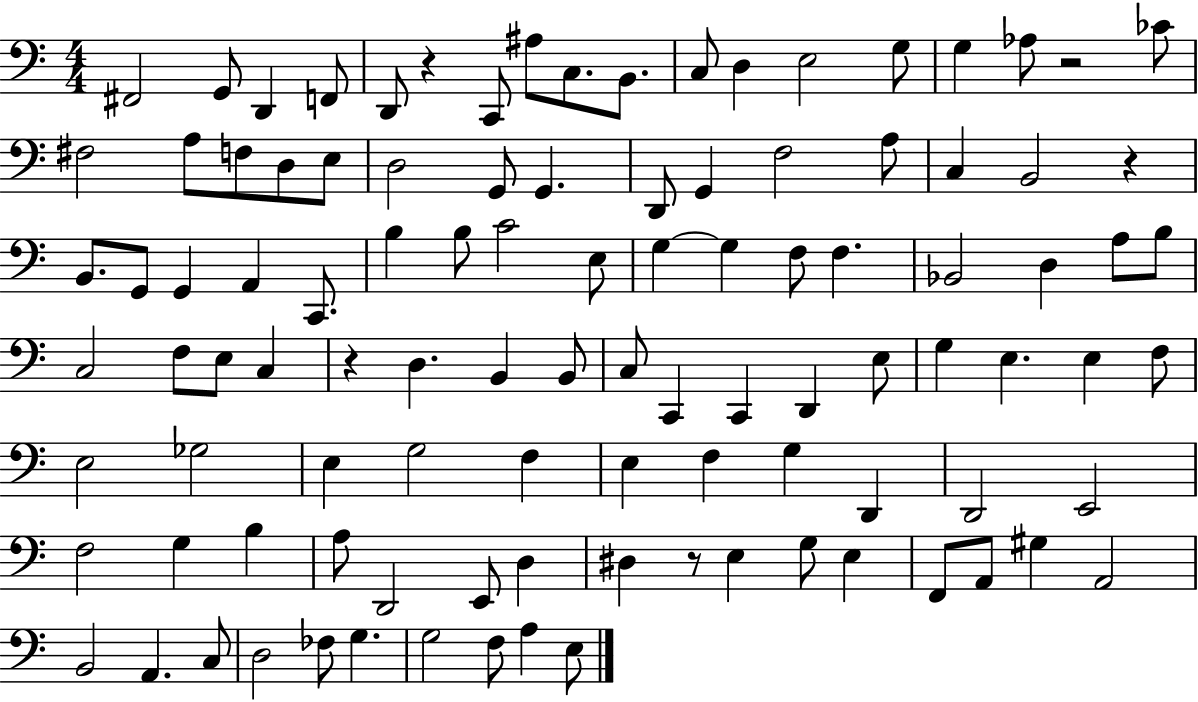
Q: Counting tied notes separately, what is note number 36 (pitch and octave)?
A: B3